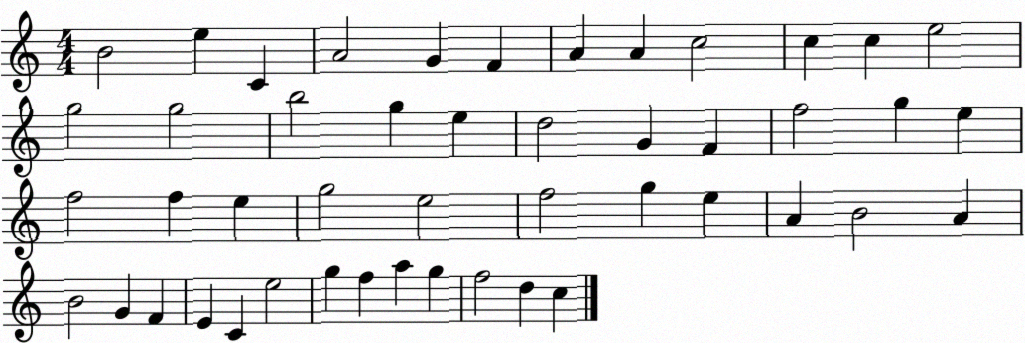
X:1
T:
M:4/4
L:1/8
K:C
B4 e2 C2 | A4 G2 F2 | A2 A2 c4 | c2 c2 e4 |
g4 g4 | b4 g2 e2 | d4 G2 F2 | f4 g2 e2 |
f4 f2 e2 | g4 e4 | f4 g2 e2 | A2 B4 A2 |
B4 G2 F2 | E2 C2 e4 | g2 f2 a2 g2 | f4 d2 c2 |]